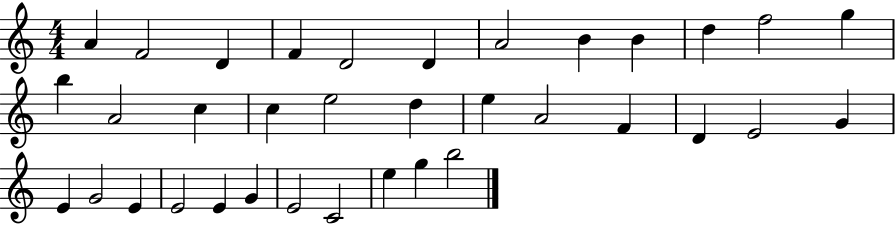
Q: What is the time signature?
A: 4/4